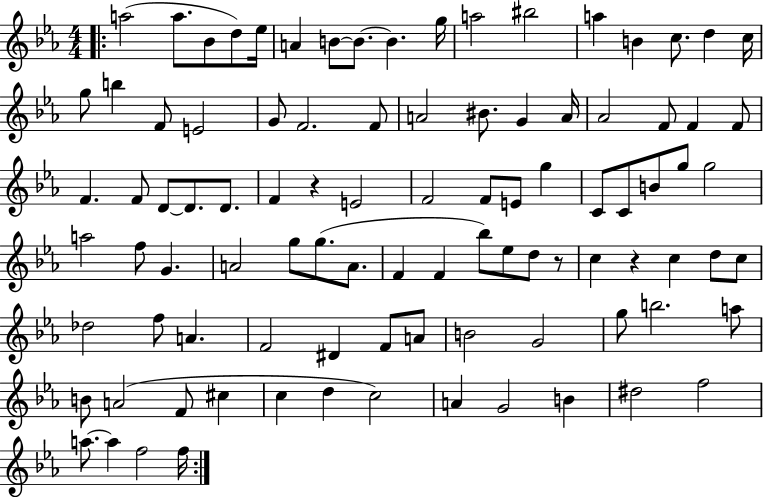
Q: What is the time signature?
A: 4/4